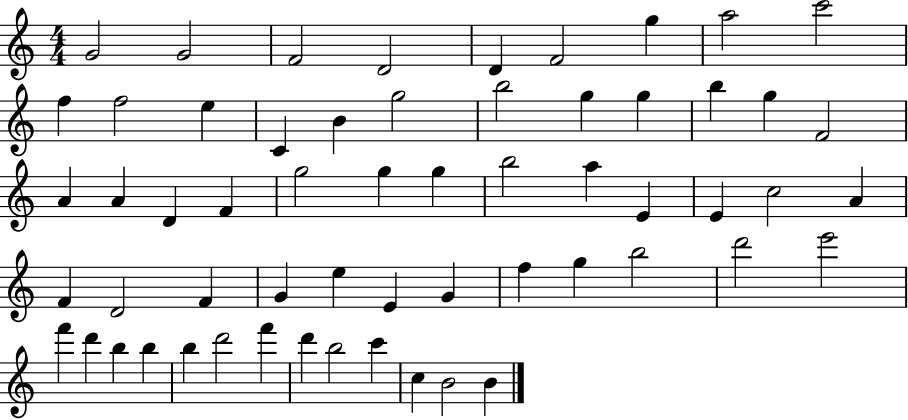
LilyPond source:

{
  \clef treble
  \numericTimeSignature
  \time 4/4
  \key c \major
  g'2 g'2 | f'2 d'2 | d'4 f'2 g''4 | a''2 c'''2 | \break f''4 f''2 e''4 | c'4 b'4 g''2 | b''2 g''4 g''4 | b''4 g''4 f'2 | \break a'4 a'4 d'4 f'4 | g''2 g''4 g''4 | b''2 a''4 e'4 | e'4 c''2 a'4 | \break f'4 d'2 f'4 | g'4 e''4 e'4 g'4 | f''4 g''4 b''2 | d'''2 e'''2 | \break f'''4 d'''4 b''4 b''4 | b''4 d'''2 f'''4 | d'''4 b''2 c'''4 | c''4 b'2 b'4 | \break \bar "|."
}